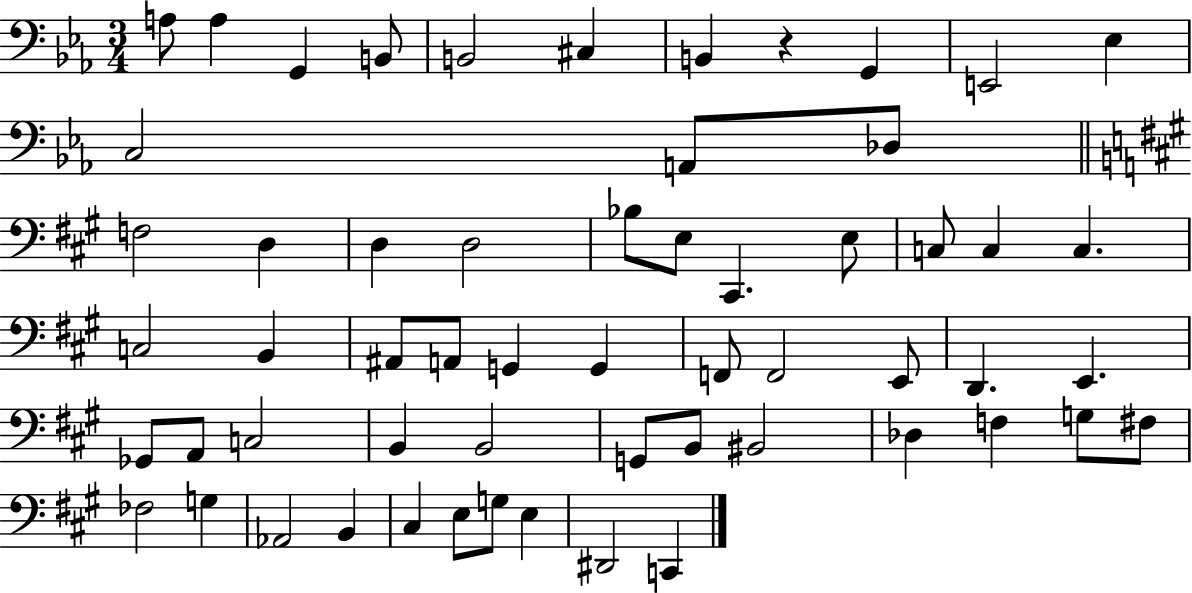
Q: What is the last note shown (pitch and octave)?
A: C2